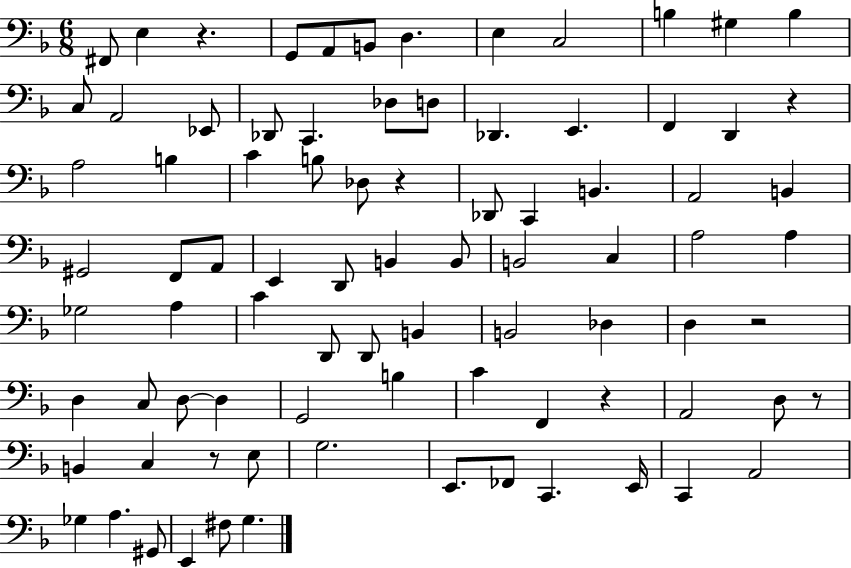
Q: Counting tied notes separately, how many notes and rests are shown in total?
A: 85